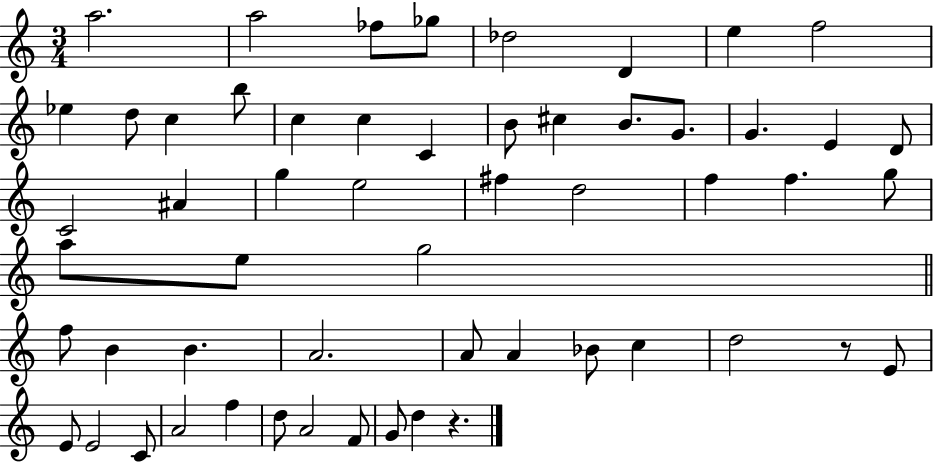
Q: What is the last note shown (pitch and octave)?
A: D5